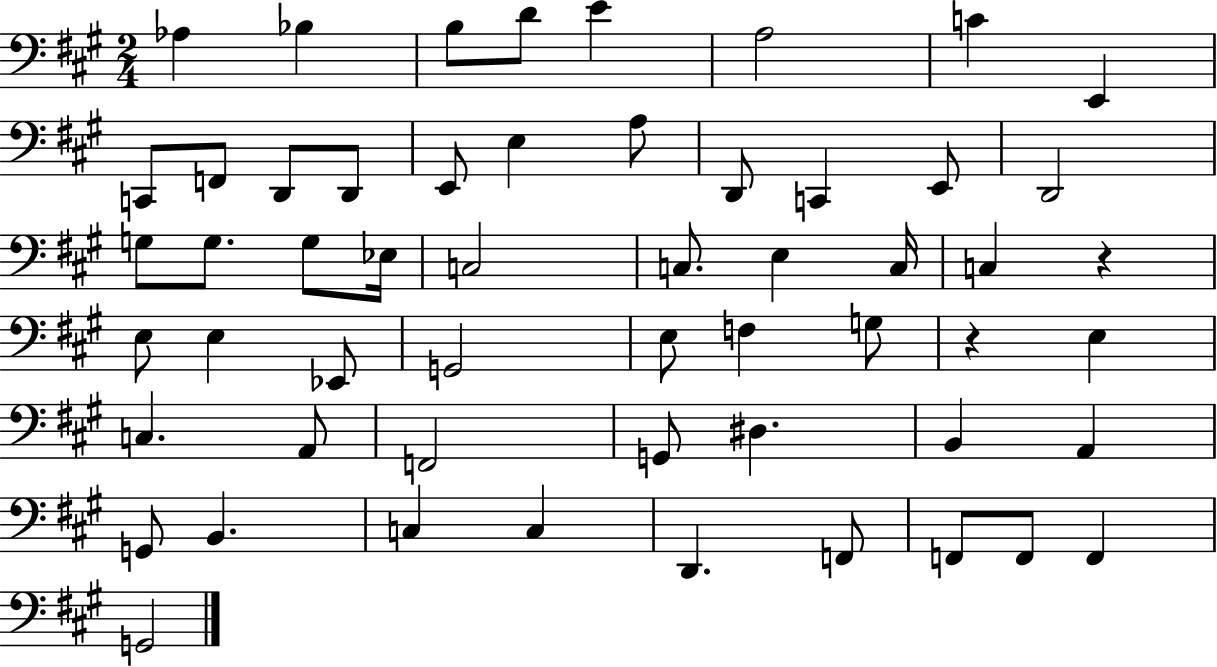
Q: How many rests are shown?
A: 2